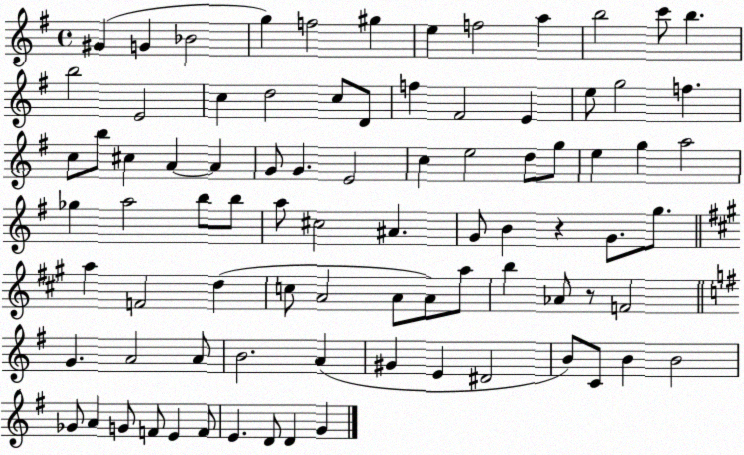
X:1
T:
M:C
L:1/8
K:G
(^G2 =G2 _B4 | g2) =f4 ^g2 | e2 =f4 a2 | b4 c' b3 |
b4 E4 | c2 d4 c D | =f2 ^F4 E2 | e g4 =f3 |
c b ^c2 A2- A2 | G G3 E4 | c2 e4 d g | e2 g2 a4 |
_g2 a4 b b | a ^c4 ^A3 | G B2 z2 G3/2 g3/2 ||
K:A
a2 =F4 (d2 | =c A4 A A) a | b2 _A z =F4 ||
K:G
G3 A4 A | B6 (A2 | ^G2 E2 ^D4 | B) C B2 B4 |
_G A2 =G =F E2 =F | E3 D D2 G2 |]